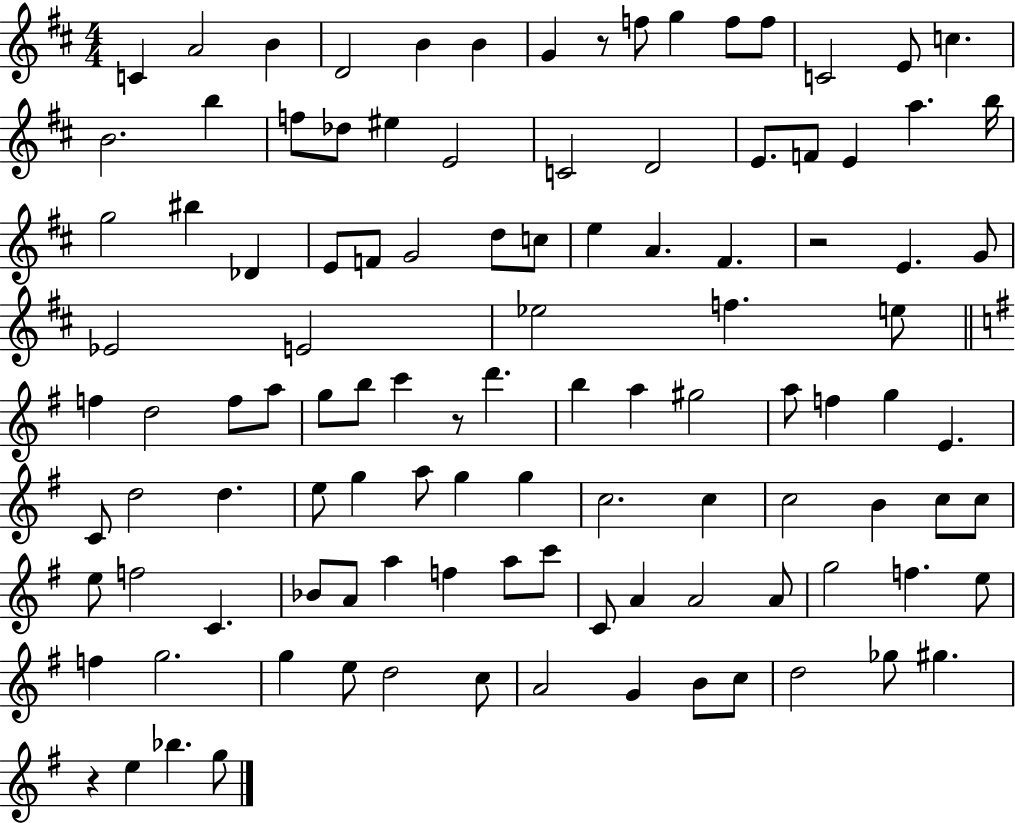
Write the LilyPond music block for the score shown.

{
  \clef treble
  \numericTimeSignature
  \time 4/4
  \key d \major
  c'4 a'2 b'4 | d'2 b'4 b'4 | g'4 r8 f''8 g''4 f''8 f''8 | c'2 e'8 c''4. | \break b'2. b''4 | f''8 des''8 eis''4 e'2 | c'2 d'2 | e'8. f'8 e'4 a''4. b''16 | \break g''2 bis''4 des'4 | e'8 f'8 g'2 d''8 c''8 | e''4 a'4. fis'4. | r2 e'4. g'8 | \break ees'2 e'2 | ees''2 f''4. e''8 | \bar "||" \break \key g \major f''4 d''2 f''8 a''8 | g''8 b''8 c'''4 r8 d'''4. | b''4 a''4 gis''2 | a''8 f''4 g''4 e'4. | \break c'8 d''2 d''4. | e''8 g''4 a''8 g''4 g''4 | c''2. c''4 | c''2 b'4 c''8 c''8 | \break e''8 f''2 c'4. | bes'8 a'8 a''4 f''4 a''8 c'''8 | c'8 a'4 a'2 a'8 | g''2 f''4. e''8 | \break f''4 g''2. | g''4 e''8 d''2 c''8 | a'2 g'4 b'8 c''8 | d''2 ges''8 gis''4. | \break r4 e''4 bes''4. g''8 | \bar "|."
}